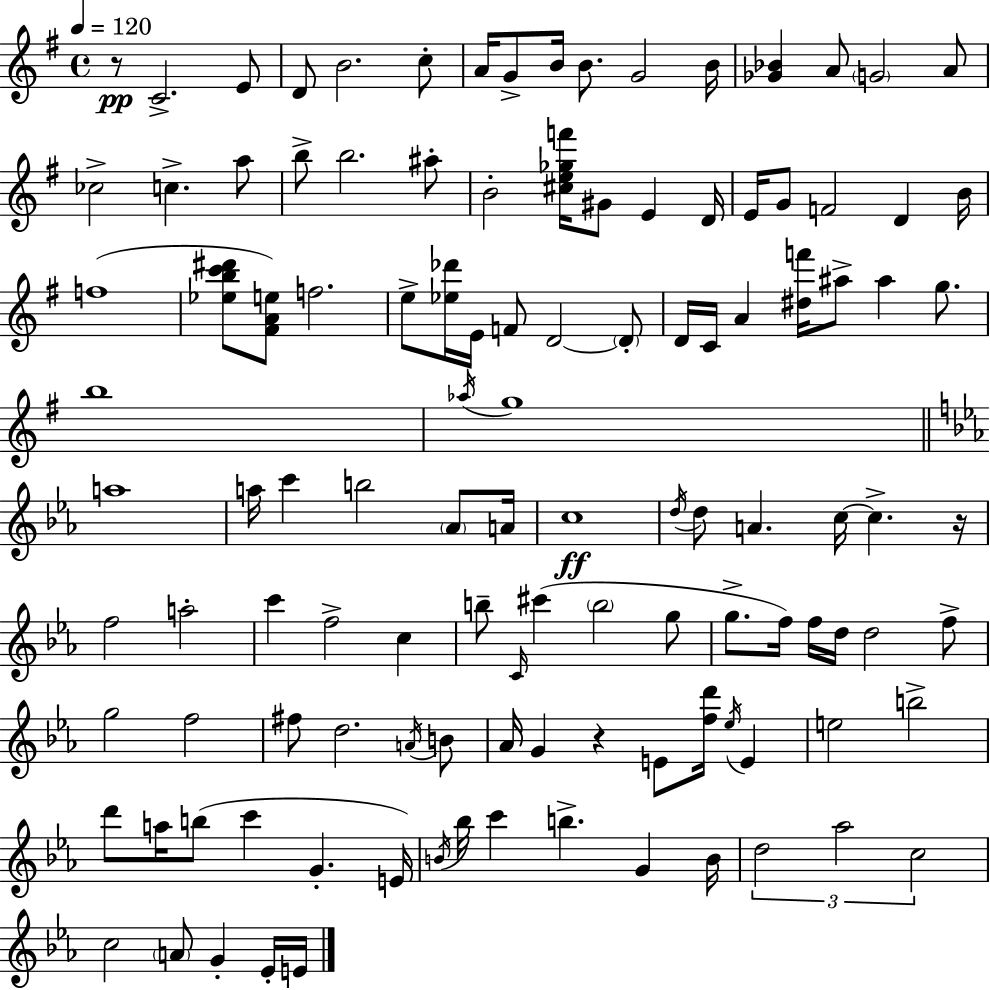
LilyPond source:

{
  \clef treble
  \time 4/4
  \defaultTimeSignature
  \key e \minor
  \tempo 4 = 120
  r8\pp c'2.-> e'8 | d'8 b'2. c''8-. | a'16 g'8-> b'16 b'8. g'2 b'16 | <ges' bes'>4 a'8 \parenthesize g'2 a'8 | \break ces''2-> c''4.-> a''8 | b''8-> b''2. ais''8-. | b'2-. <cis'' e'' ges'' f'''>16 gis'8 e'4 d'16 | e'16 g'8 f'2 d'4 b'16 | \break f''1( | <ees'' b'' c''' dis'''>8 <fis' a' e''>8) f''2. | e''8-> <ees'' des'''>16 e'16 f'8 d'2~ \parenthesize d'8-. | d'16 c'16 a'4 <dis'' f'''>16 ais''8-> ais''4 g''8. | \break b''1 | \acciaccatura { aes''16 } g''1 | \bar "||" \break \key ees \major a''1 | a''16 c'''4 b''2 \parenthesize aes'8 a'16 | c''1\ff | \acciaccatura { d''16 } d''8 a'4. c''16~ c''4.-> r16 | \break f''2 a''2-. | c'''4 f''2-> c''4 | b''8-- \grace { c'16 } cis'''4( \parenthesize b''2 g''8 | g''8.-> f''16) f''16 d''16 d''2 f''8-> | \break g''2 f''2 | fis''8 d''2. \acciaccatura { a'16 } b'8 | aes'16 g'4 r4 e'8 <f'' d'''>16 \acciaccatura { ees''16 } e'4 | e''2 b''2-> | \break d'''8 a''16 b''8( c'''4 g'4.-. e'16) | \acciaccatura { b'16 } bes''16 c'''4 b''4.-> g'4 b'16 | \tuplet 3/2 { d''2 aes''2 c''2 } | c''2 \parenthesize a'8 g'4-. ees'16-. e'16 | \break \bar "|."
}